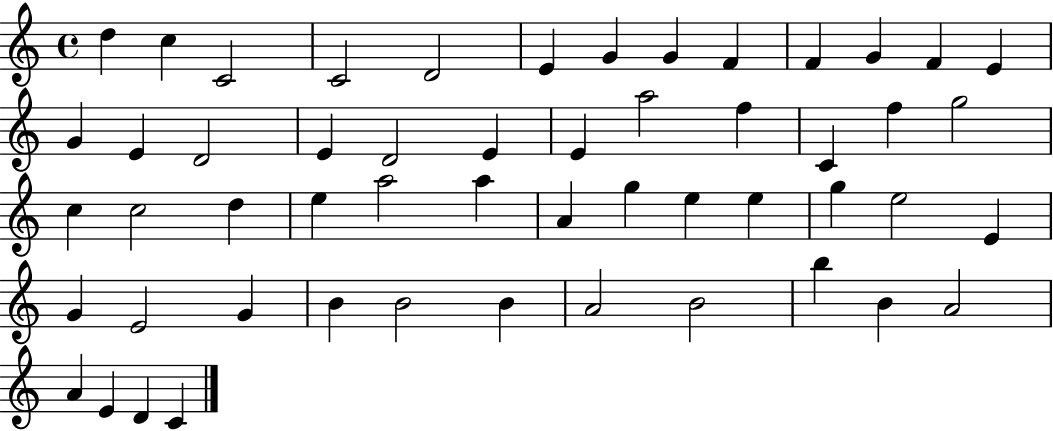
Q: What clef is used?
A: treble